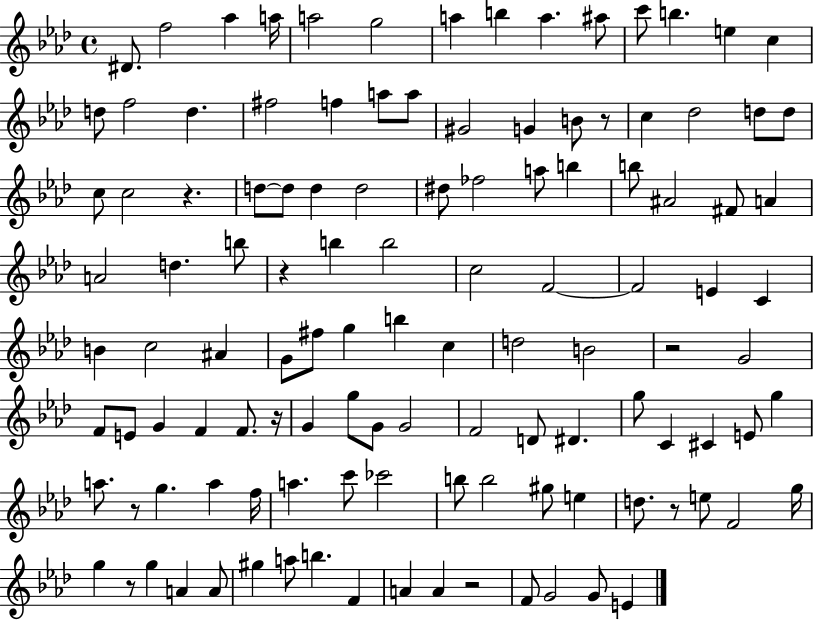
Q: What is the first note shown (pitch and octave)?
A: D#4